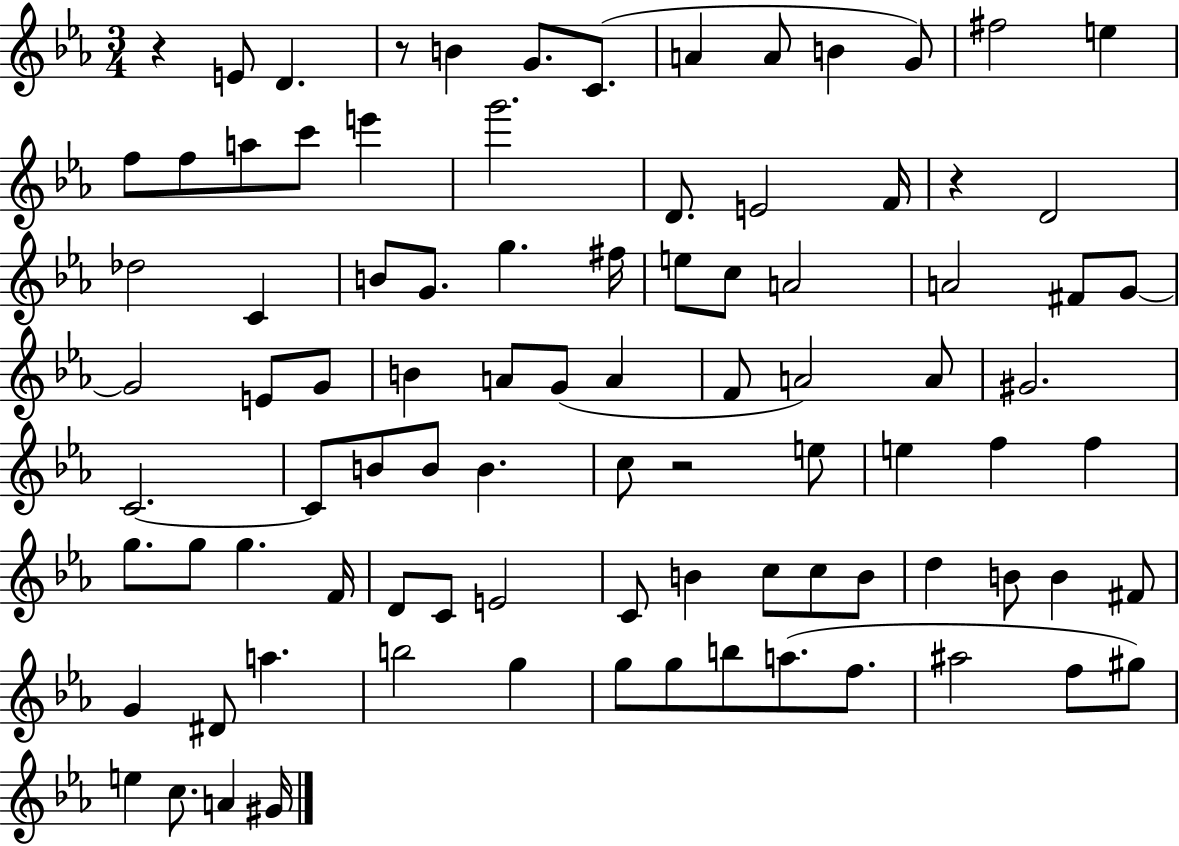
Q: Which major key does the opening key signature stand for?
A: Eb major